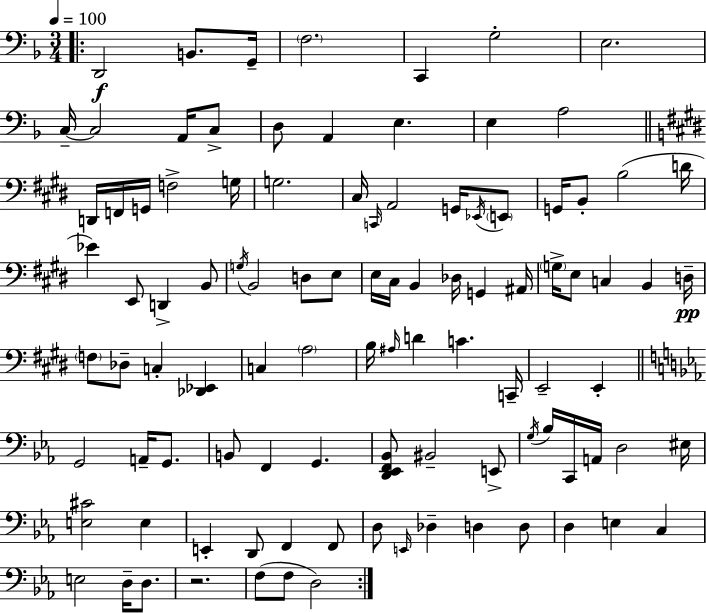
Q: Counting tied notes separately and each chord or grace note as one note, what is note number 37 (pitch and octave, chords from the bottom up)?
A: G3